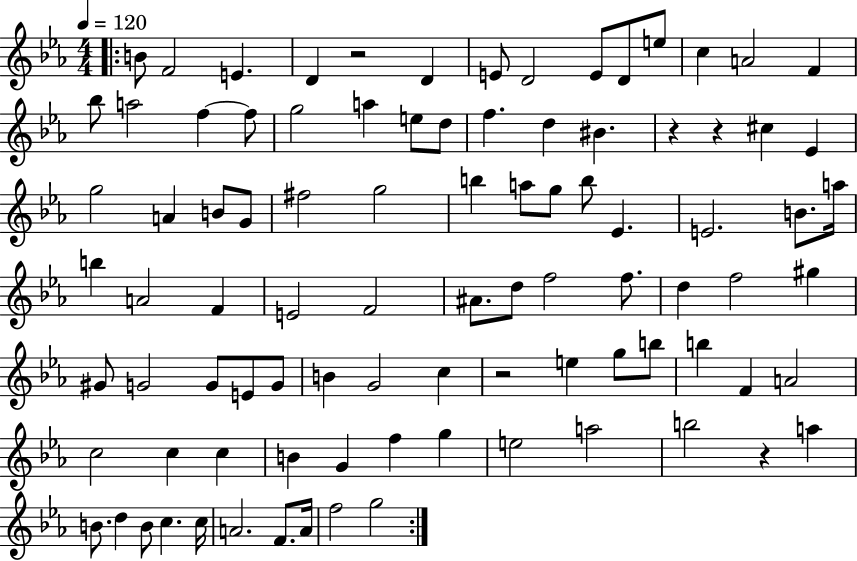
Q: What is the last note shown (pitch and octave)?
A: G5